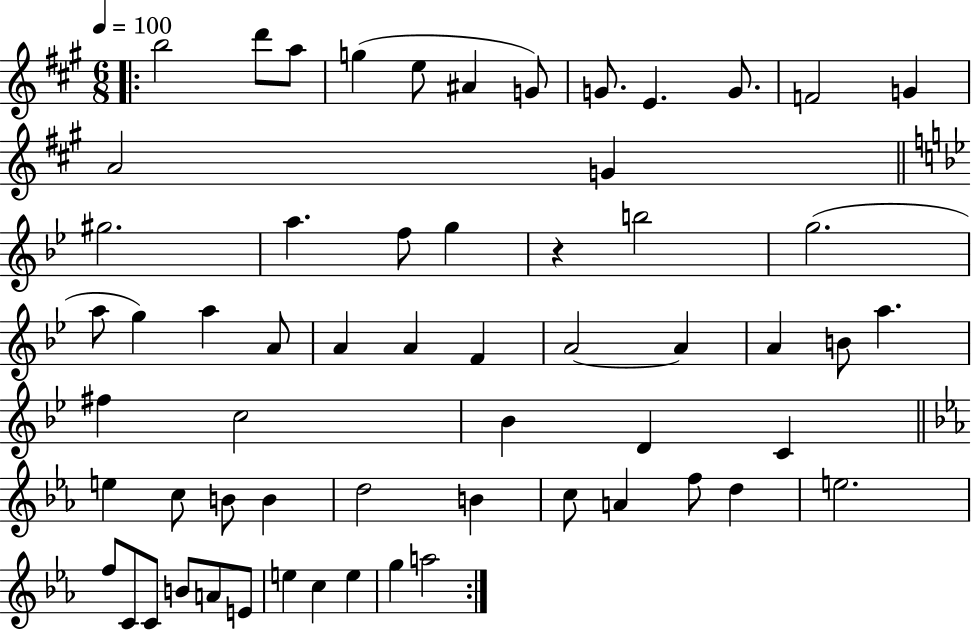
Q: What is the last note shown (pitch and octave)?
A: A5